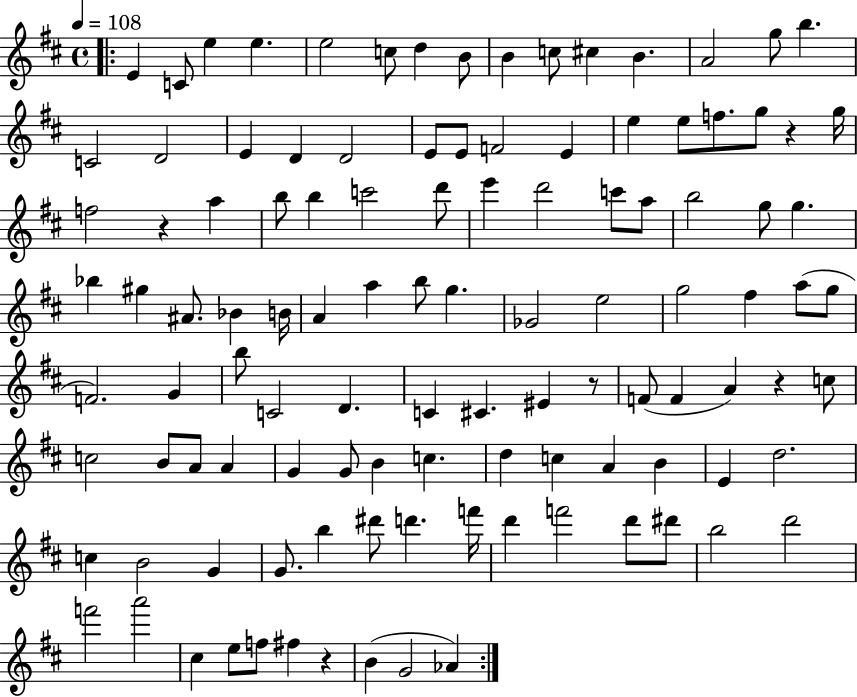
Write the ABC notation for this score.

X:1
T:
M:C
L:1/8
Q:1/4=108
K:D
|: E2 =C e2 e3 | e4 =c d2 B | B2 =c ^c2 B3 | A4 g b3 |
=C4 D4 | E2 D2 D4 | E E =F4 E2 | e2 e =f3/2 g z2 g/2 |
=f4 z2 a2 | b b2 =c'4 d' | e'2 d'4 =c' a | b4 g g3 |
_b2 ^g2 ^A3/2 _B2 =B/2 | A2 a2 b g3 | _G4 e4 | g4 f2 (a g |
=F6) G2 | b =C4 D3 | =C2 ^C3 ^E2 z | (=F =F2 A2) z2 =c |
=c4 B A A2 | G2 G B2 =c3 | d2 =c2 A2 B2 | E2 d6 |
=c2 B4 G2 | G3/2 b2 ^d' =d'3 =f'/2 | d'2 =f'4 d' ^d' | b4 d'4 |
=f'4 a'4 | c2 e =f ^f2 z2 | (B2 G4 _A2) :|